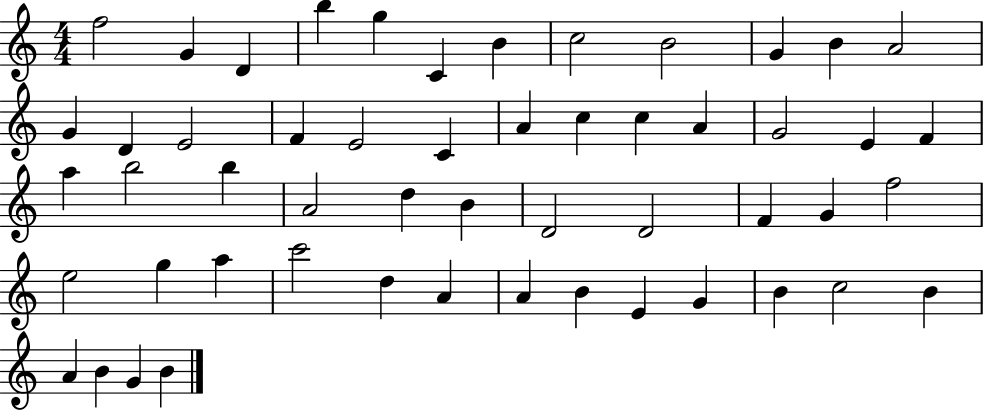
{
  \clef treble
  \numericTimeSignature
  \time 4/4
  \key c \major
  f''2 g'4 d'4 | b''4 g''4 c'4 b'4 | c''2 b'2 | g'4 b'4 a'2 | \break g'4 d'4 e'2 | f'4 e'2 c'4 | a'4 c''4 c''4 a'4 | g'2 e'4 f'4 | \break a''4 b''2 b''4 | a'2 d''4 b'4 | d'2 d'2 | f'4 g'4 f''2 | \break e''2 g''4 a''4 | c'''2 d''4 a'4 | a'4 b'4 e'4 g'4 | b'4 c''2 b'4 | \break a'4 b'4 g'4 b'4 | \bar "|."
}